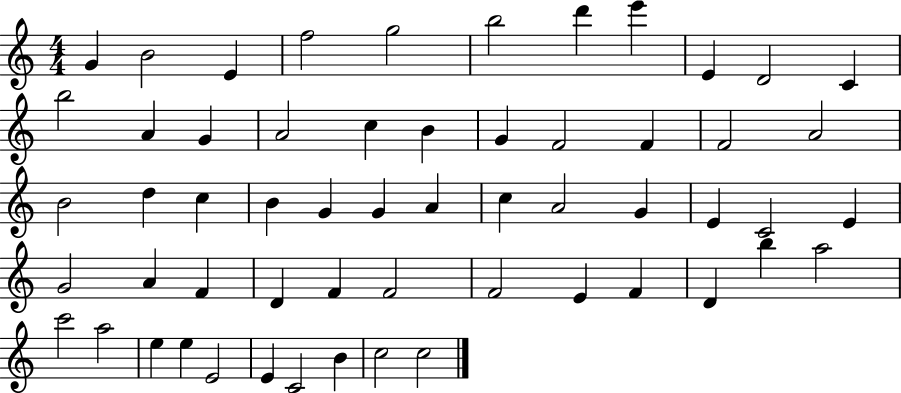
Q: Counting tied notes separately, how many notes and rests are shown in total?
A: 57